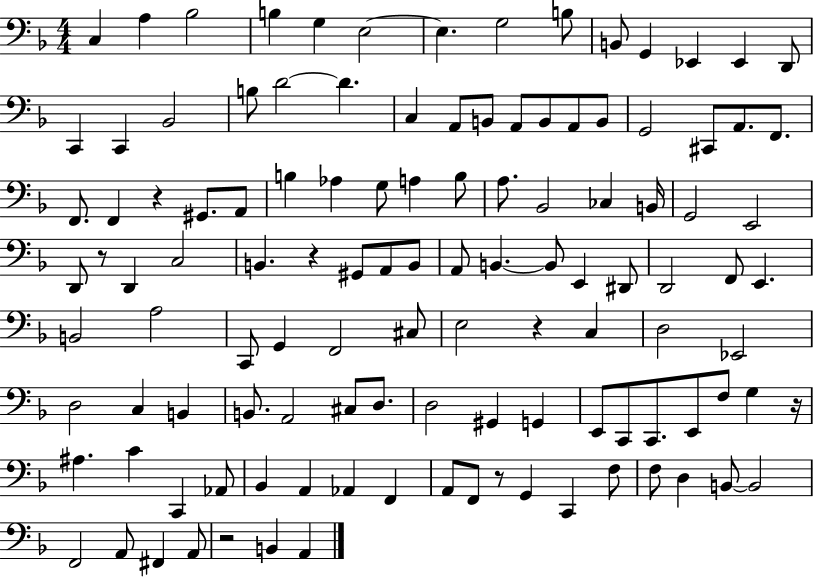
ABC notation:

X:1
T:
M:4/4
L:1/8
K:F clef=bass
C,2 A,2 B,4 | =B,2 G,2 E,4- | E,3 G,4 =B, | =B,, G,,2 _E,,2 _E,,2 D,, |
C,,2 C,,2 B,,4 | =B, D4- D3 | C,2 A,, =B,, A,, =B,, A,, =B,, | G,,4 ^C,, A,,3/2 F,,3/2 |
F,,3/2 F,,2 z2 ^G,,3/2 A,, | =B,2 _A,2 G, =A,2 =B, | A,3/2 B,,4 _C,2 =B,,/2 | G,,4 E,,4 |
D,, z D,,2 C,4 | =B,,3 z2 ^G,, A,, =B,, | A,, =B,,3- =B,, E,,2 ^D,, | D,,4 F,, E,,3 |
=B,,4 A,4 | C,, G,,2 F,,4 ^C, | E,4 z2 C,2 | D,4 _E,,4 |
D,4 C,2 =B,,2 | =B,,3/2 A,,4 ^C, D,3/2 | D,4 ^G,,2 =G,,2 | E,, C,, C,,3/2 E,, F, G,2 z/2 |
^A,3 C2 C,,2 _A,, | B,,2 A,,2 _A,,2 F,,2 | A,, F,, z G,,2 C,,2 F, | F, D,2 =B,,- =B,,4 |
F,,4 A,, ^F,,2 A,, | z4 =B,,2 A,,2 |]